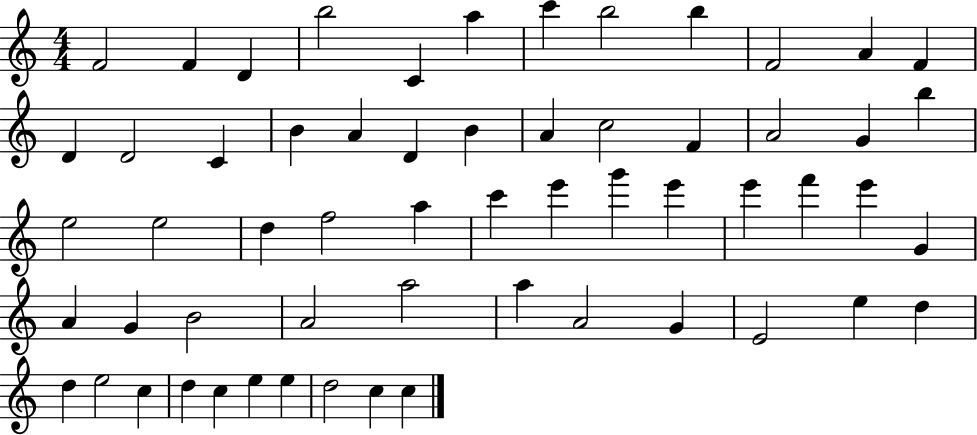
{
  \clef treble
  \numericTimeSignature
  \time 4/4
  \key c \major
  f'2 f'4 d'4 | b''2 c'4 a''4 | c'''4 b''2 b''4 | f'2 a'4 f'4 | \break d'4 d'2 c'4 | b'4 a'4 d'4 b'4 | a'4 c''2 f'4 | a'2 g'4 b''4 | \break e''2 e''2 | d''4 f''2 a''4 | c'''4 e'''4 g'''4 e'''4 | e'''4 f'''4 e'''4 g'4 | \break a'4 g'4 b'2 | a'2 a''2 | a''4 a'2 g'4 | e'2 e''4 d''4 | \break d''4 e''2 c''4 | d''4 c''4 e''4 e''4 | d''2 c''4 c''4 | \bar "|."
}